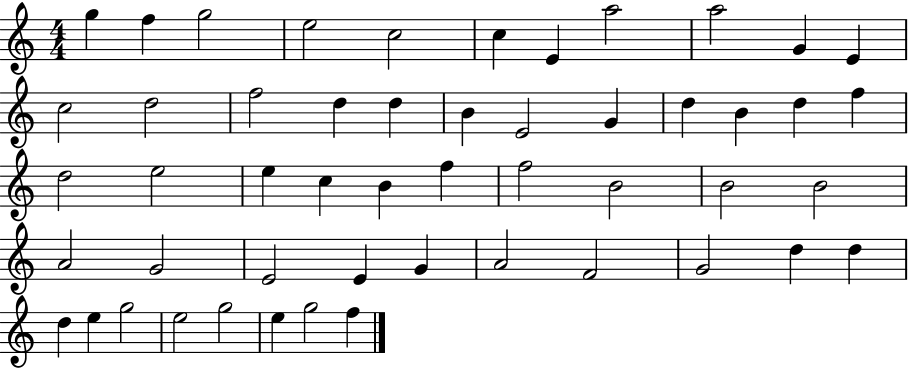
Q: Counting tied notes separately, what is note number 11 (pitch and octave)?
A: E4